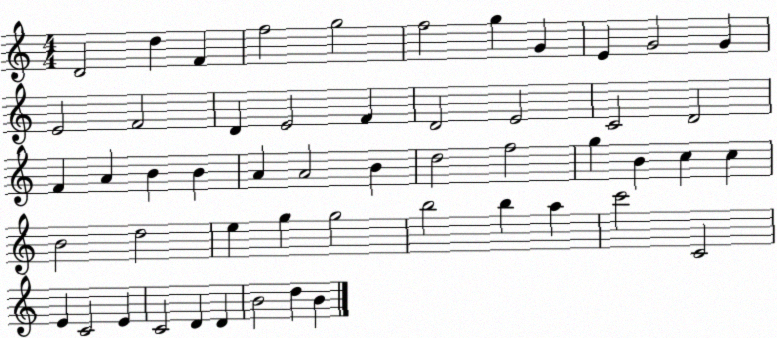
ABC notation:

X:1
T:
M:4/4
L:1/8
K:C
D4 d2 F2 | f4 g4 | f4 g2 G2 | E2 G4 G2 |
E4 F4 | D2 E4 F2 | D4 E4 | C4 D4 |
F2 A2 B2 B2 | A2 A4 B2 | d4 f4 | g2 B2 c2 c2 |
B4 d4 | e2 g2 g4 | b4 b2 a2 | c'4 C4 |
E2 C4 E2 | C4 D2 D2 | B4 d2 B2 |]